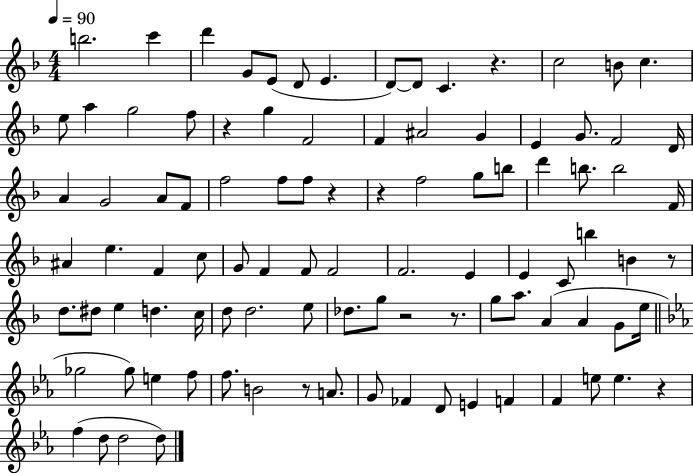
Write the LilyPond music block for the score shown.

{
  \clef treble
  \numericTimeSignature
  \time 4/4
  \key f \major
  \tempo 4 = 90
  b''2. c'''4 | d'''4 g'8 e'8( d'8 e'4. | d'8~) d'8 c'4. r4. | c''2 b'8 c''4. | \break e''8 a''4 g''2 f''8 | r4 g''4 f'2 | f'4 ais'2 g'4 | e'4 g'8. f'2 d'16 | \break a'4 g'2 a'8 f'8 | f''2 f''8 f''8 r4 | r4 f''2 g''8 b''8 | d'''4 b''8. b''2 f'16 | \break ais'4 e''4. f'4 c''8 | g'8 f'4 f'8 f'2 | f'2. e'4 | e'4 c'8 b''4 b'4 r8 | \break d''8. dis''8 e''4 d''4. c''16 | d''8 d''2. e''8 | des''8. g''8 r2 r8. | g''8 a''8. a'4( a'4 g'8 e''16 | \break \bar "||" \break \key ees \major ges''2 ges''8) e''4 f''8 | f''8. b'2 r8 a'8. | g'8 fes'4 d'8 e'4 f'4 | f'4 e''8 e''4. r4 | \break f''4( d''8 d''2 d''8) | \bar "|."
}